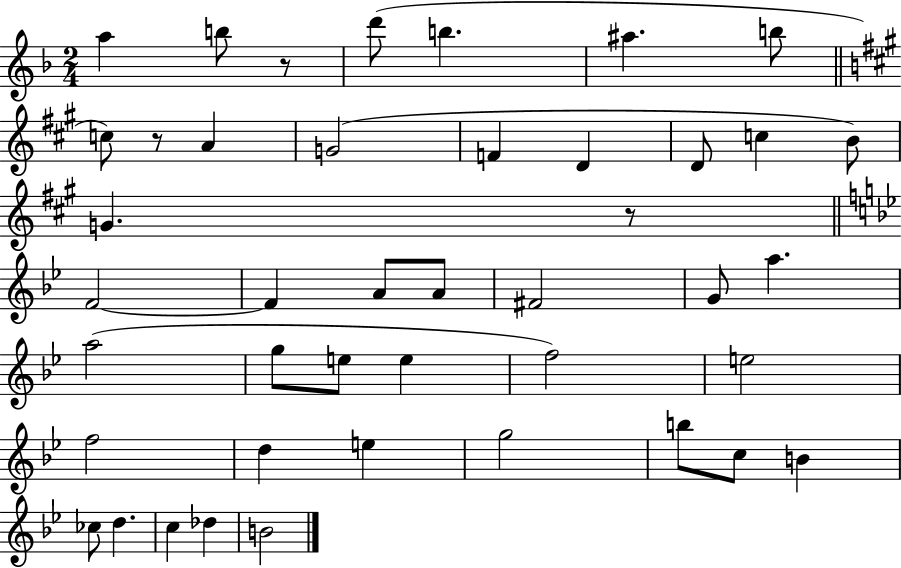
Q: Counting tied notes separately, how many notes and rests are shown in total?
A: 43